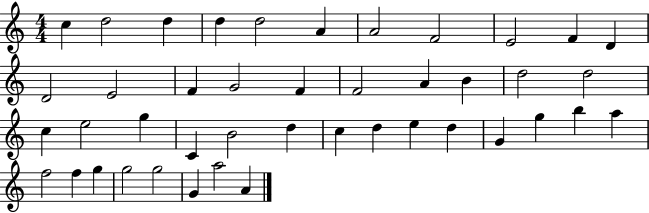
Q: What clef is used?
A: treble